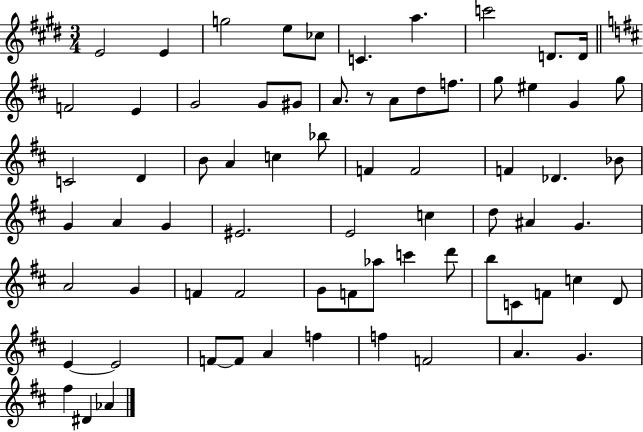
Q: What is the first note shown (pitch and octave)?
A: E4